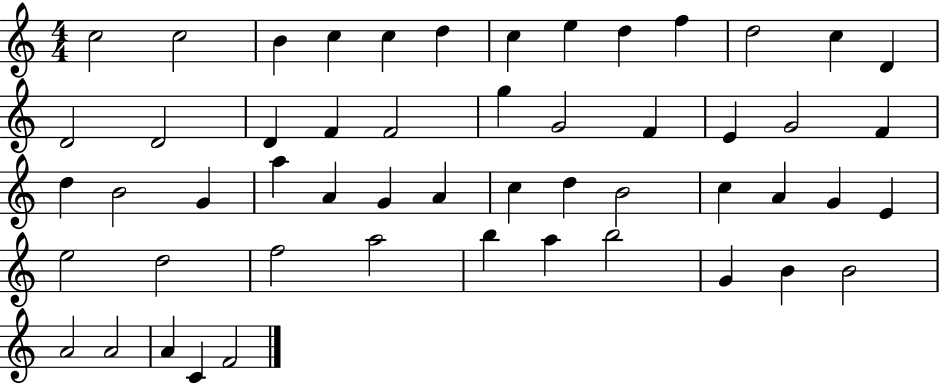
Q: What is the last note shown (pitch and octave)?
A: F4